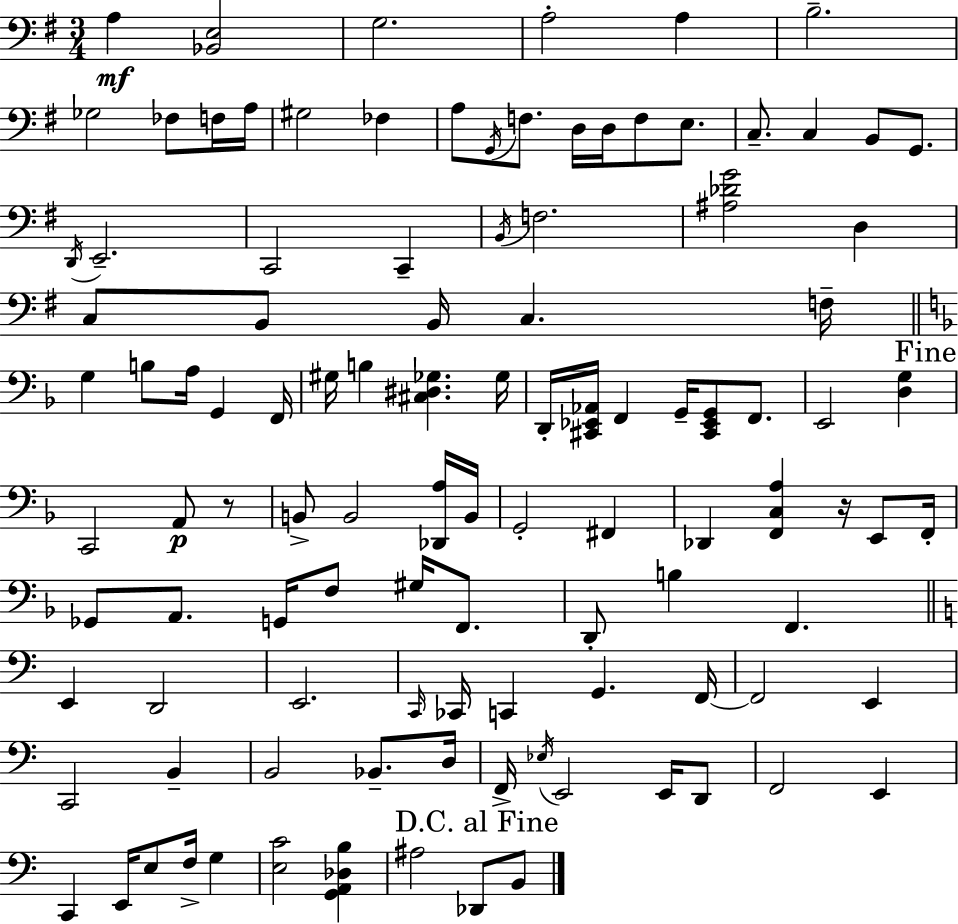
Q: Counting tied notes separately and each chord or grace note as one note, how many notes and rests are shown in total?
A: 108